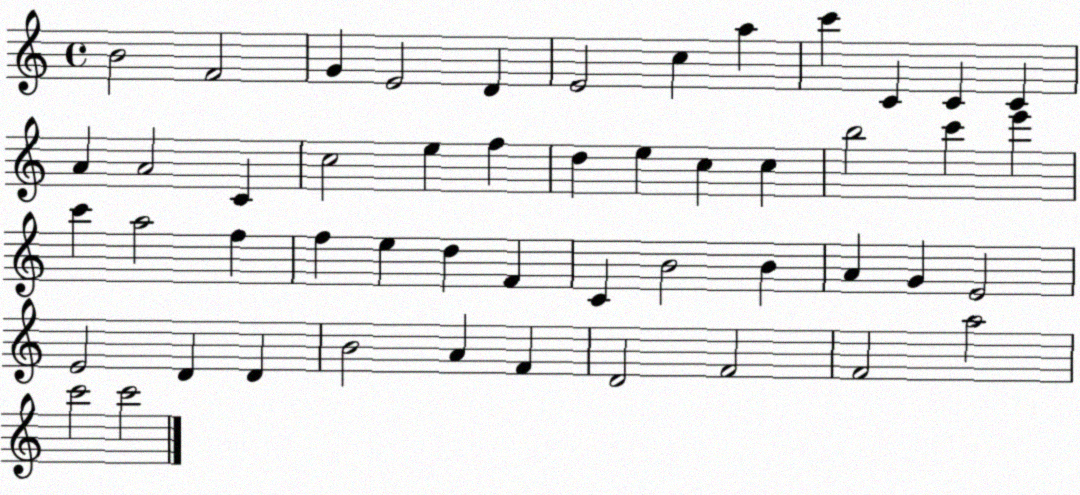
X:1
T:
M:C
L:1/8
K:C
B4 F4 | G2 E4 D2 | E4 c2 a2 | c'2 C2 C2 C2 |
A2 A4 C2 | c4 e2 f2 | d2 e2 c2 c2 | b4 c'2 e'2 |
c'2 a4 f2 | f2 e2 d2 F2 | C2 B4 B2 | A2 G2 E4 |
E4 D2 D2 | B4 A2 F2 | D4 F4 | F4 a4 |
c'4 c'4 |]